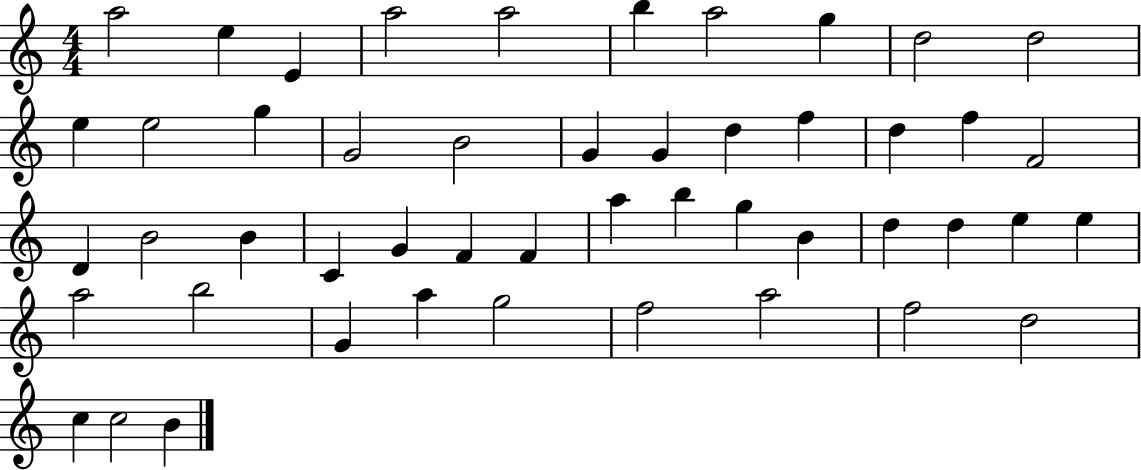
X:1
T:
M:4/4
L:1/8
K:C
a4 e2 E2 | a4 a4 | b2 a4 g2 | d4 d4 |
e2 e4 g2 | G4 B4 | G2 G2 d2 f2 | d2 f2 F4 |
D2 B4 B2 | C2 G2 F2 F2 | a2 b2 g2 B2 | d2 d2 e2 e2 |
a4 b4 | G2 a2 g4 | f4 a4 | f4 d4 |
c2 c4 B2 |]